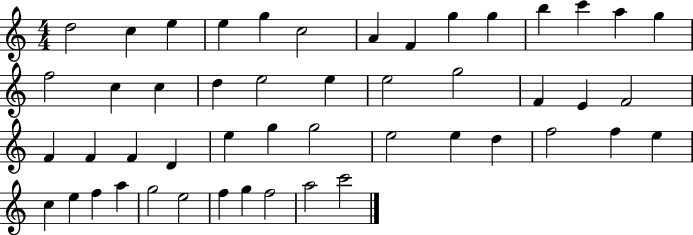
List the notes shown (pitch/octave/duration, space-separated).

D5/h C5/q E5/q E5/q G5/q C5/h A4/q F4/q G5/q G5/q B5/q C6/q A5/q G5/q F5/h C5/q C5/q D5/q E5/h E5/q E5/h G5/h F4/q E4/q F4/h F4/q F4/q F4/q D4/q E5/q G5/q G5/h E5/h E5/q D5/q F5/h F5/q E5/q C5/q E5/q F5/q A5/q G5/h E5/h F5/q G5/q F5/h A5/h C6/h